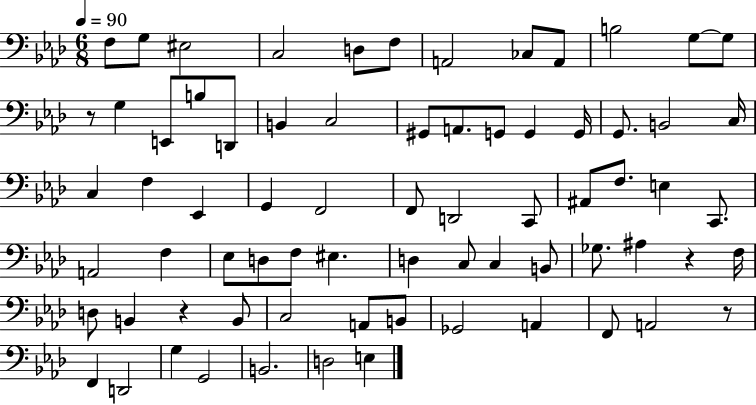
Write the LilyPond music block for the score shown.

{
  \clef bass
  \numericTimeSignature
  \time 6/8
  \key aes \major
  \tempo 4 = 90
  f8 g8 eis2 | c2 d8 f8 | a,2 ces8 a,8 | b2 g8~ g8 | \break r8 g4 e,8 b8 d,8 | b,4 c2 | gis,8 a,8. g,8 g,4 g,16 | g,8. b,2 c16 | \break c4 f4 ees,4 | g,4 f,2 | f,8 d,2 c,8 | ais,8 f8. e4 c,8. | \break a,2 f4 | ees8 d8 f8 eis4. | d4 c8 c4 b,8 | ges8. ais4 r4 f16 | \break d8 b,4 r4 b,8 | c2 a,8 b,8 | ges,2 a,4 | f,8 a,2 r8 | \break f,4 d,2 | g4 g,2 | b,2. | d2 e4 | \break \bar "|."
}